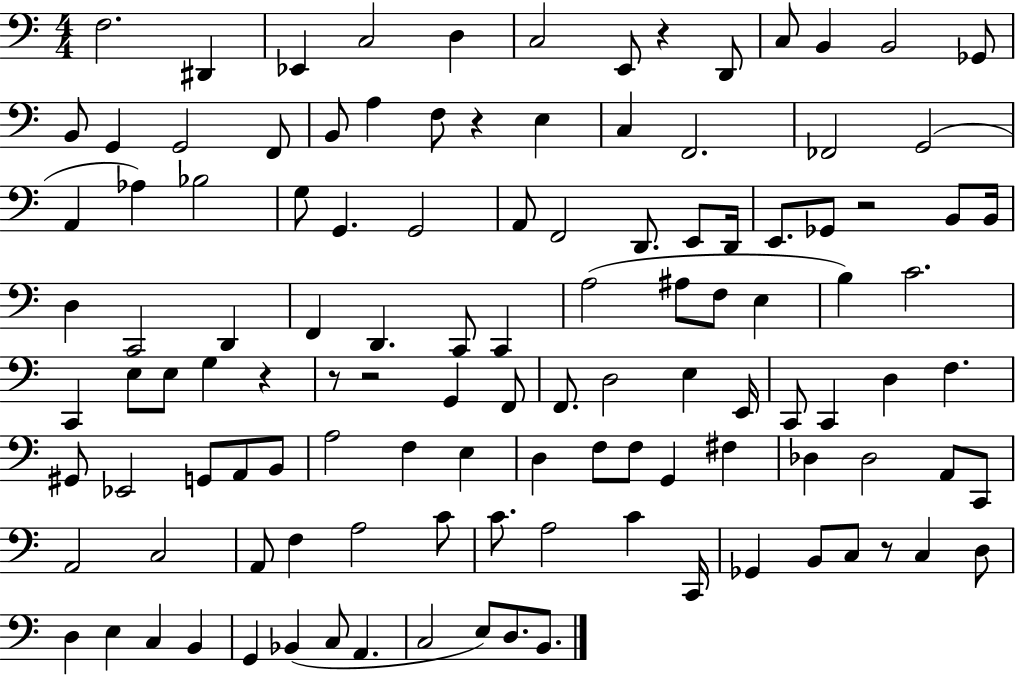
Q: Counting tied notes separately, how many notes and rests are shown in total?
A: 117